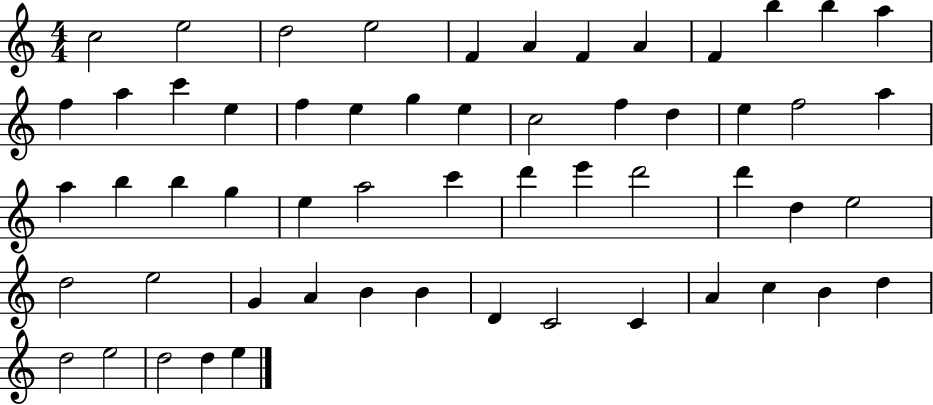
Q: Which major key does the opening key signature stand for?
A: C major